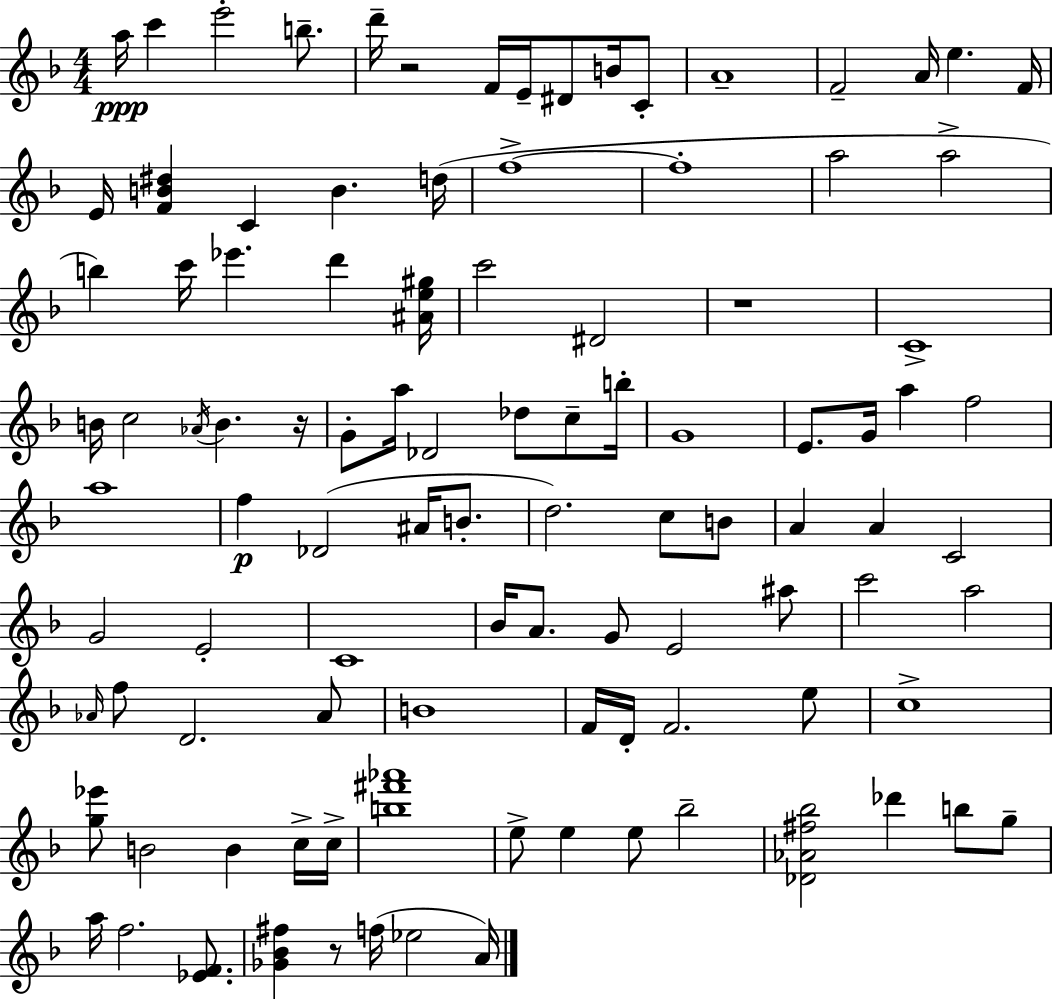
X:1
T:
M:4/4
L:1/8
K:F
!ppp!a/2 c'2 .e'4 !tenuto!=b3/2 | !tenuto!d'/2 z4 F/2 !tenuto!E/2 ^D =B/2 .C | !tenuto!A8 | !tenuto!F4 A/2 e3 F/2 |
E/2 [F=B^d]2 C2 =B3 (=d/2 | !accent!f8- | .f8 | a4 !accent!a4 |
=b2) c'/2 _e'3 d'2 [^A=e^g]/2 | c'4 ^D4 | z8 | !accent!C8 |
=B/2 c4 {/_A/2} =B3 z/2 | .G a/2 _D4 _d !tenuto!c .=b/2 | G8 | E3/2 G/2 a2 f4 |
a8 | !p!f2 (_D4 ^A/2 .=B3/2 | d6) c =B | A2 A2 C4 |
G4 .E4 | C8 | B/2 A3/2 G E4 ^a | c'4 a4 |
{_A/2} f D6 _A | =B8 | F/2 .D/2 F6 e | !accent!c8 |
[g_e'] =B4 =B2 !accent!c/2 !accent!c/2 | [=b^f'_a']8 | !accent!e e2 e !tenuto!b4 | [_D_A^fb]4 _d'2 =b !tenuto!g |
a/2 f6 [_EF]3/2 | [_GB^f]2 z (=f/2 _e4 A/2) |]